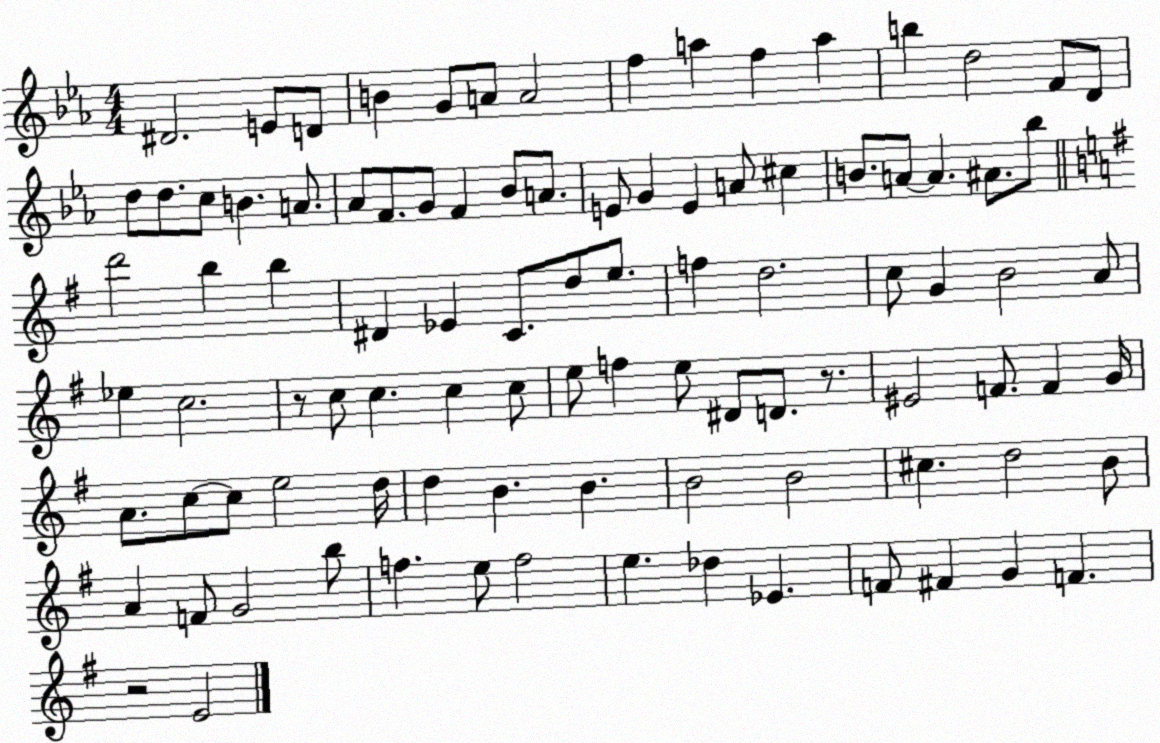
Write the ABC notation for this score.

X:1
T:
M:4/4
L:1/8
K:Eb
^D6 =E =D | =B2 G =A =A4 | f2 =a2 f2 =a2 | =b2 d4 F D |
d d3/2 c =B3 =A3/2 | A F3/2 G F2 B =A3/2 | =E G2 =E2 =A ^c2 | =B3/2 =A- =A3 ^A3/2 _b ||
K:G
d'4 b2 b2 | ^D2 _E2 C3/2 =d =e3/2 | =f2 d6 | c G2 B4 A |
_e2 c6 | z c c3 c2 c | e =f2 e ^D =D3/2 z3/2 | ^E4 =F3/2 =F2 G/2 |
A3/2 c- c e4 d/2 | d2 B3 B3 | B4 B4 | ^c3 d4 B |
A2 =F G4 b | =f3 e =f4 | e3 _d2 _E3 | =F ^F2 G2 =F3 |
z4 E4 |]